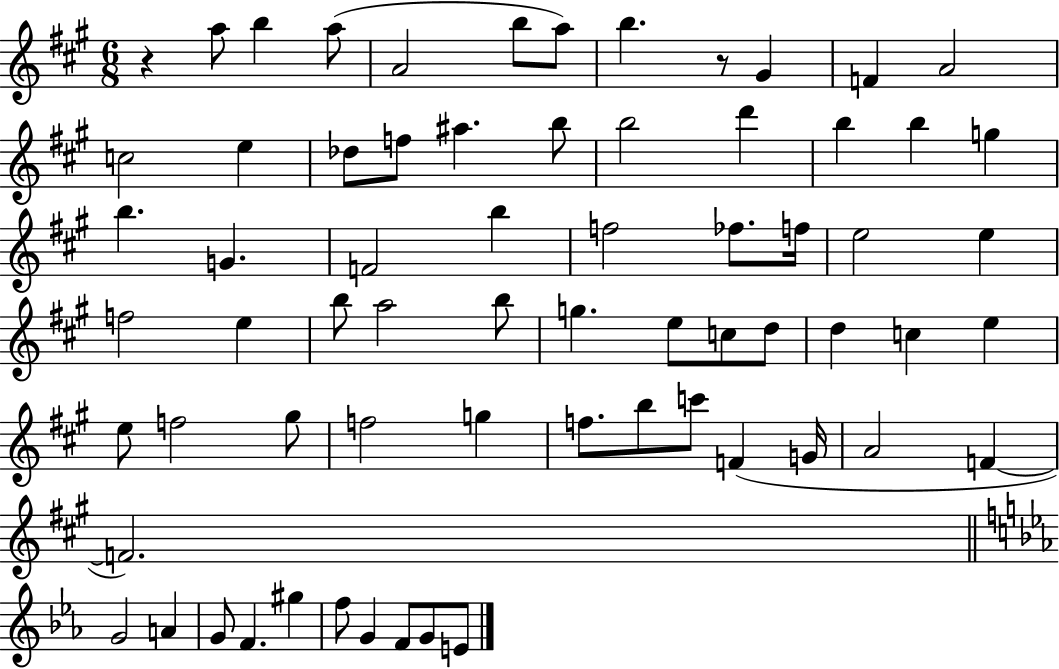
R/q A5/e B5/q A5/e A4/h B5/e A5/e B5/q. R/e G#4/q F4/q A4/h C5/h E5/q Db5/e F5/e A#5/q. B5/e B5/h D6/q B5/q B5/q G5/q B5/q. G4/q. F4/h B5/q F5/h Fb5/e. F5/s E5/h E5/q F5/h E5/q B5/e A5/h B5/e G5/q. E5/e C5/e D5/e D5/q C5/q E5/q E5/e F5/h G#5/e F5/h G5/q F5/e. B5/e C6/e F4/q G4/s A4/h F4/q F4/h. G4/h A4/q G4/e F4/q. G#5/q F5/e G4/q F4/e G4/e E4/e